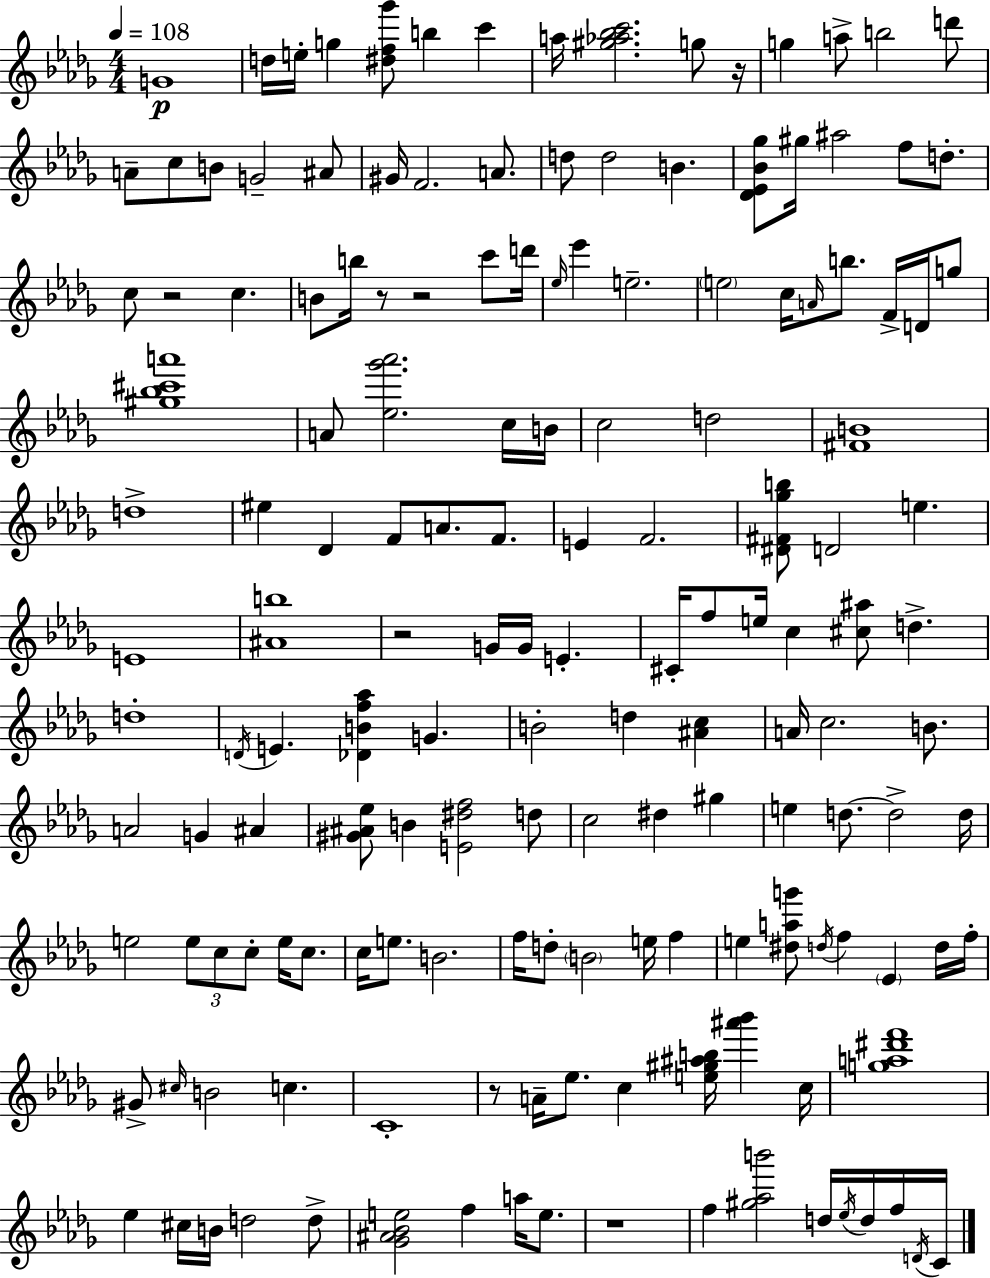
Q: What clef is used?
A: treble